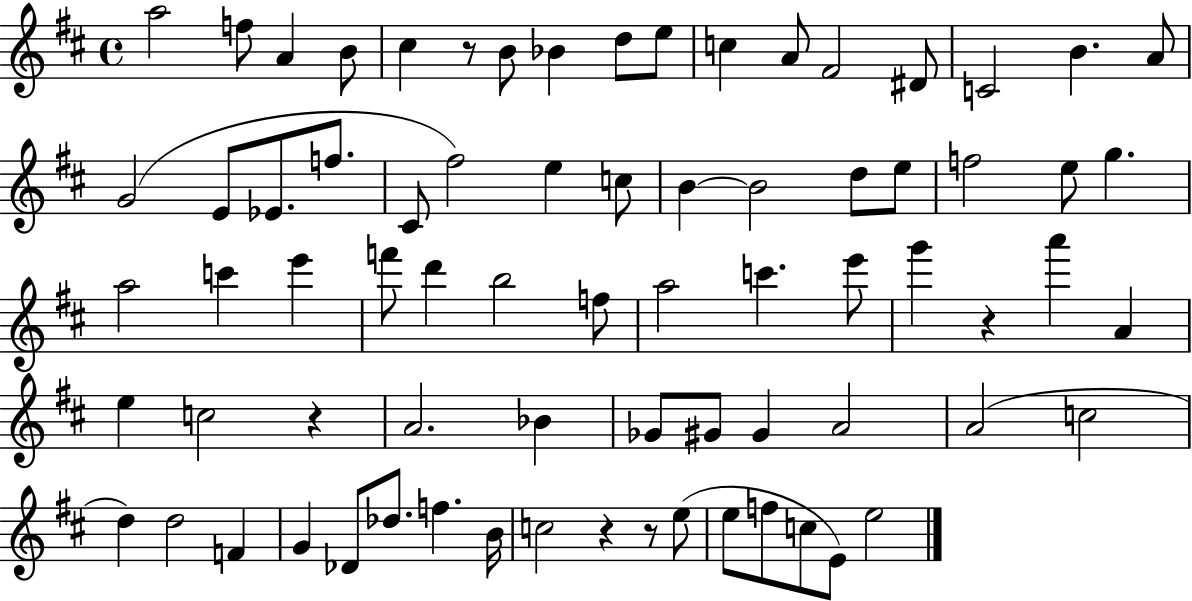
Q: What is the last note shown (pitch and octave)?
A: E5